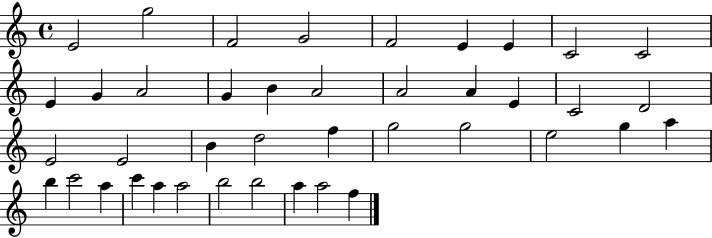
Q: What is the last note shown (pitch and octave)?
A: F5